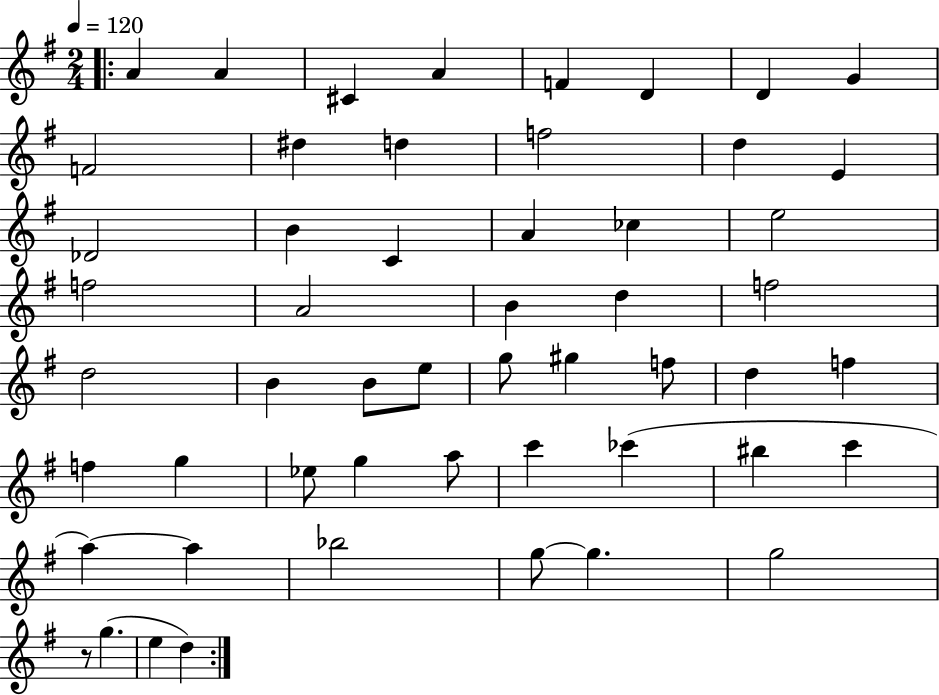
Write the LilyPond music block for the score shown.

{
  \clef treble
  \numericTimeSignature
  \time 2/4
  \key g \major
  \tempo 4 = 120
  \repeat volta 2 { \bar ".|:" a'4 a'4 | cis'4 a'4 | f'4 d'4 | d'4 g'4 | \break f'2 | dis''4 d''4 | f''2 | d''4 e'4 | \break des'2 | b'4 c'4 | a'4 ces''4 | e''2 | \break f''2 | a'2 | b'4 d''4 | f''2 | \break d''2 | b'4 b'8 e''8 | g''8 gis''4 f''8 | d''4 f''4 | \break f''4 g''4 | ees''8 g''4 a''8 | c'''4 ces'''4( | bis''4 c'''4 | \break a''4~) a''4 | bes''2 | g''8~ g''4. | g''2 | \break r8 g''4.( | e''4 d''4) | }
}